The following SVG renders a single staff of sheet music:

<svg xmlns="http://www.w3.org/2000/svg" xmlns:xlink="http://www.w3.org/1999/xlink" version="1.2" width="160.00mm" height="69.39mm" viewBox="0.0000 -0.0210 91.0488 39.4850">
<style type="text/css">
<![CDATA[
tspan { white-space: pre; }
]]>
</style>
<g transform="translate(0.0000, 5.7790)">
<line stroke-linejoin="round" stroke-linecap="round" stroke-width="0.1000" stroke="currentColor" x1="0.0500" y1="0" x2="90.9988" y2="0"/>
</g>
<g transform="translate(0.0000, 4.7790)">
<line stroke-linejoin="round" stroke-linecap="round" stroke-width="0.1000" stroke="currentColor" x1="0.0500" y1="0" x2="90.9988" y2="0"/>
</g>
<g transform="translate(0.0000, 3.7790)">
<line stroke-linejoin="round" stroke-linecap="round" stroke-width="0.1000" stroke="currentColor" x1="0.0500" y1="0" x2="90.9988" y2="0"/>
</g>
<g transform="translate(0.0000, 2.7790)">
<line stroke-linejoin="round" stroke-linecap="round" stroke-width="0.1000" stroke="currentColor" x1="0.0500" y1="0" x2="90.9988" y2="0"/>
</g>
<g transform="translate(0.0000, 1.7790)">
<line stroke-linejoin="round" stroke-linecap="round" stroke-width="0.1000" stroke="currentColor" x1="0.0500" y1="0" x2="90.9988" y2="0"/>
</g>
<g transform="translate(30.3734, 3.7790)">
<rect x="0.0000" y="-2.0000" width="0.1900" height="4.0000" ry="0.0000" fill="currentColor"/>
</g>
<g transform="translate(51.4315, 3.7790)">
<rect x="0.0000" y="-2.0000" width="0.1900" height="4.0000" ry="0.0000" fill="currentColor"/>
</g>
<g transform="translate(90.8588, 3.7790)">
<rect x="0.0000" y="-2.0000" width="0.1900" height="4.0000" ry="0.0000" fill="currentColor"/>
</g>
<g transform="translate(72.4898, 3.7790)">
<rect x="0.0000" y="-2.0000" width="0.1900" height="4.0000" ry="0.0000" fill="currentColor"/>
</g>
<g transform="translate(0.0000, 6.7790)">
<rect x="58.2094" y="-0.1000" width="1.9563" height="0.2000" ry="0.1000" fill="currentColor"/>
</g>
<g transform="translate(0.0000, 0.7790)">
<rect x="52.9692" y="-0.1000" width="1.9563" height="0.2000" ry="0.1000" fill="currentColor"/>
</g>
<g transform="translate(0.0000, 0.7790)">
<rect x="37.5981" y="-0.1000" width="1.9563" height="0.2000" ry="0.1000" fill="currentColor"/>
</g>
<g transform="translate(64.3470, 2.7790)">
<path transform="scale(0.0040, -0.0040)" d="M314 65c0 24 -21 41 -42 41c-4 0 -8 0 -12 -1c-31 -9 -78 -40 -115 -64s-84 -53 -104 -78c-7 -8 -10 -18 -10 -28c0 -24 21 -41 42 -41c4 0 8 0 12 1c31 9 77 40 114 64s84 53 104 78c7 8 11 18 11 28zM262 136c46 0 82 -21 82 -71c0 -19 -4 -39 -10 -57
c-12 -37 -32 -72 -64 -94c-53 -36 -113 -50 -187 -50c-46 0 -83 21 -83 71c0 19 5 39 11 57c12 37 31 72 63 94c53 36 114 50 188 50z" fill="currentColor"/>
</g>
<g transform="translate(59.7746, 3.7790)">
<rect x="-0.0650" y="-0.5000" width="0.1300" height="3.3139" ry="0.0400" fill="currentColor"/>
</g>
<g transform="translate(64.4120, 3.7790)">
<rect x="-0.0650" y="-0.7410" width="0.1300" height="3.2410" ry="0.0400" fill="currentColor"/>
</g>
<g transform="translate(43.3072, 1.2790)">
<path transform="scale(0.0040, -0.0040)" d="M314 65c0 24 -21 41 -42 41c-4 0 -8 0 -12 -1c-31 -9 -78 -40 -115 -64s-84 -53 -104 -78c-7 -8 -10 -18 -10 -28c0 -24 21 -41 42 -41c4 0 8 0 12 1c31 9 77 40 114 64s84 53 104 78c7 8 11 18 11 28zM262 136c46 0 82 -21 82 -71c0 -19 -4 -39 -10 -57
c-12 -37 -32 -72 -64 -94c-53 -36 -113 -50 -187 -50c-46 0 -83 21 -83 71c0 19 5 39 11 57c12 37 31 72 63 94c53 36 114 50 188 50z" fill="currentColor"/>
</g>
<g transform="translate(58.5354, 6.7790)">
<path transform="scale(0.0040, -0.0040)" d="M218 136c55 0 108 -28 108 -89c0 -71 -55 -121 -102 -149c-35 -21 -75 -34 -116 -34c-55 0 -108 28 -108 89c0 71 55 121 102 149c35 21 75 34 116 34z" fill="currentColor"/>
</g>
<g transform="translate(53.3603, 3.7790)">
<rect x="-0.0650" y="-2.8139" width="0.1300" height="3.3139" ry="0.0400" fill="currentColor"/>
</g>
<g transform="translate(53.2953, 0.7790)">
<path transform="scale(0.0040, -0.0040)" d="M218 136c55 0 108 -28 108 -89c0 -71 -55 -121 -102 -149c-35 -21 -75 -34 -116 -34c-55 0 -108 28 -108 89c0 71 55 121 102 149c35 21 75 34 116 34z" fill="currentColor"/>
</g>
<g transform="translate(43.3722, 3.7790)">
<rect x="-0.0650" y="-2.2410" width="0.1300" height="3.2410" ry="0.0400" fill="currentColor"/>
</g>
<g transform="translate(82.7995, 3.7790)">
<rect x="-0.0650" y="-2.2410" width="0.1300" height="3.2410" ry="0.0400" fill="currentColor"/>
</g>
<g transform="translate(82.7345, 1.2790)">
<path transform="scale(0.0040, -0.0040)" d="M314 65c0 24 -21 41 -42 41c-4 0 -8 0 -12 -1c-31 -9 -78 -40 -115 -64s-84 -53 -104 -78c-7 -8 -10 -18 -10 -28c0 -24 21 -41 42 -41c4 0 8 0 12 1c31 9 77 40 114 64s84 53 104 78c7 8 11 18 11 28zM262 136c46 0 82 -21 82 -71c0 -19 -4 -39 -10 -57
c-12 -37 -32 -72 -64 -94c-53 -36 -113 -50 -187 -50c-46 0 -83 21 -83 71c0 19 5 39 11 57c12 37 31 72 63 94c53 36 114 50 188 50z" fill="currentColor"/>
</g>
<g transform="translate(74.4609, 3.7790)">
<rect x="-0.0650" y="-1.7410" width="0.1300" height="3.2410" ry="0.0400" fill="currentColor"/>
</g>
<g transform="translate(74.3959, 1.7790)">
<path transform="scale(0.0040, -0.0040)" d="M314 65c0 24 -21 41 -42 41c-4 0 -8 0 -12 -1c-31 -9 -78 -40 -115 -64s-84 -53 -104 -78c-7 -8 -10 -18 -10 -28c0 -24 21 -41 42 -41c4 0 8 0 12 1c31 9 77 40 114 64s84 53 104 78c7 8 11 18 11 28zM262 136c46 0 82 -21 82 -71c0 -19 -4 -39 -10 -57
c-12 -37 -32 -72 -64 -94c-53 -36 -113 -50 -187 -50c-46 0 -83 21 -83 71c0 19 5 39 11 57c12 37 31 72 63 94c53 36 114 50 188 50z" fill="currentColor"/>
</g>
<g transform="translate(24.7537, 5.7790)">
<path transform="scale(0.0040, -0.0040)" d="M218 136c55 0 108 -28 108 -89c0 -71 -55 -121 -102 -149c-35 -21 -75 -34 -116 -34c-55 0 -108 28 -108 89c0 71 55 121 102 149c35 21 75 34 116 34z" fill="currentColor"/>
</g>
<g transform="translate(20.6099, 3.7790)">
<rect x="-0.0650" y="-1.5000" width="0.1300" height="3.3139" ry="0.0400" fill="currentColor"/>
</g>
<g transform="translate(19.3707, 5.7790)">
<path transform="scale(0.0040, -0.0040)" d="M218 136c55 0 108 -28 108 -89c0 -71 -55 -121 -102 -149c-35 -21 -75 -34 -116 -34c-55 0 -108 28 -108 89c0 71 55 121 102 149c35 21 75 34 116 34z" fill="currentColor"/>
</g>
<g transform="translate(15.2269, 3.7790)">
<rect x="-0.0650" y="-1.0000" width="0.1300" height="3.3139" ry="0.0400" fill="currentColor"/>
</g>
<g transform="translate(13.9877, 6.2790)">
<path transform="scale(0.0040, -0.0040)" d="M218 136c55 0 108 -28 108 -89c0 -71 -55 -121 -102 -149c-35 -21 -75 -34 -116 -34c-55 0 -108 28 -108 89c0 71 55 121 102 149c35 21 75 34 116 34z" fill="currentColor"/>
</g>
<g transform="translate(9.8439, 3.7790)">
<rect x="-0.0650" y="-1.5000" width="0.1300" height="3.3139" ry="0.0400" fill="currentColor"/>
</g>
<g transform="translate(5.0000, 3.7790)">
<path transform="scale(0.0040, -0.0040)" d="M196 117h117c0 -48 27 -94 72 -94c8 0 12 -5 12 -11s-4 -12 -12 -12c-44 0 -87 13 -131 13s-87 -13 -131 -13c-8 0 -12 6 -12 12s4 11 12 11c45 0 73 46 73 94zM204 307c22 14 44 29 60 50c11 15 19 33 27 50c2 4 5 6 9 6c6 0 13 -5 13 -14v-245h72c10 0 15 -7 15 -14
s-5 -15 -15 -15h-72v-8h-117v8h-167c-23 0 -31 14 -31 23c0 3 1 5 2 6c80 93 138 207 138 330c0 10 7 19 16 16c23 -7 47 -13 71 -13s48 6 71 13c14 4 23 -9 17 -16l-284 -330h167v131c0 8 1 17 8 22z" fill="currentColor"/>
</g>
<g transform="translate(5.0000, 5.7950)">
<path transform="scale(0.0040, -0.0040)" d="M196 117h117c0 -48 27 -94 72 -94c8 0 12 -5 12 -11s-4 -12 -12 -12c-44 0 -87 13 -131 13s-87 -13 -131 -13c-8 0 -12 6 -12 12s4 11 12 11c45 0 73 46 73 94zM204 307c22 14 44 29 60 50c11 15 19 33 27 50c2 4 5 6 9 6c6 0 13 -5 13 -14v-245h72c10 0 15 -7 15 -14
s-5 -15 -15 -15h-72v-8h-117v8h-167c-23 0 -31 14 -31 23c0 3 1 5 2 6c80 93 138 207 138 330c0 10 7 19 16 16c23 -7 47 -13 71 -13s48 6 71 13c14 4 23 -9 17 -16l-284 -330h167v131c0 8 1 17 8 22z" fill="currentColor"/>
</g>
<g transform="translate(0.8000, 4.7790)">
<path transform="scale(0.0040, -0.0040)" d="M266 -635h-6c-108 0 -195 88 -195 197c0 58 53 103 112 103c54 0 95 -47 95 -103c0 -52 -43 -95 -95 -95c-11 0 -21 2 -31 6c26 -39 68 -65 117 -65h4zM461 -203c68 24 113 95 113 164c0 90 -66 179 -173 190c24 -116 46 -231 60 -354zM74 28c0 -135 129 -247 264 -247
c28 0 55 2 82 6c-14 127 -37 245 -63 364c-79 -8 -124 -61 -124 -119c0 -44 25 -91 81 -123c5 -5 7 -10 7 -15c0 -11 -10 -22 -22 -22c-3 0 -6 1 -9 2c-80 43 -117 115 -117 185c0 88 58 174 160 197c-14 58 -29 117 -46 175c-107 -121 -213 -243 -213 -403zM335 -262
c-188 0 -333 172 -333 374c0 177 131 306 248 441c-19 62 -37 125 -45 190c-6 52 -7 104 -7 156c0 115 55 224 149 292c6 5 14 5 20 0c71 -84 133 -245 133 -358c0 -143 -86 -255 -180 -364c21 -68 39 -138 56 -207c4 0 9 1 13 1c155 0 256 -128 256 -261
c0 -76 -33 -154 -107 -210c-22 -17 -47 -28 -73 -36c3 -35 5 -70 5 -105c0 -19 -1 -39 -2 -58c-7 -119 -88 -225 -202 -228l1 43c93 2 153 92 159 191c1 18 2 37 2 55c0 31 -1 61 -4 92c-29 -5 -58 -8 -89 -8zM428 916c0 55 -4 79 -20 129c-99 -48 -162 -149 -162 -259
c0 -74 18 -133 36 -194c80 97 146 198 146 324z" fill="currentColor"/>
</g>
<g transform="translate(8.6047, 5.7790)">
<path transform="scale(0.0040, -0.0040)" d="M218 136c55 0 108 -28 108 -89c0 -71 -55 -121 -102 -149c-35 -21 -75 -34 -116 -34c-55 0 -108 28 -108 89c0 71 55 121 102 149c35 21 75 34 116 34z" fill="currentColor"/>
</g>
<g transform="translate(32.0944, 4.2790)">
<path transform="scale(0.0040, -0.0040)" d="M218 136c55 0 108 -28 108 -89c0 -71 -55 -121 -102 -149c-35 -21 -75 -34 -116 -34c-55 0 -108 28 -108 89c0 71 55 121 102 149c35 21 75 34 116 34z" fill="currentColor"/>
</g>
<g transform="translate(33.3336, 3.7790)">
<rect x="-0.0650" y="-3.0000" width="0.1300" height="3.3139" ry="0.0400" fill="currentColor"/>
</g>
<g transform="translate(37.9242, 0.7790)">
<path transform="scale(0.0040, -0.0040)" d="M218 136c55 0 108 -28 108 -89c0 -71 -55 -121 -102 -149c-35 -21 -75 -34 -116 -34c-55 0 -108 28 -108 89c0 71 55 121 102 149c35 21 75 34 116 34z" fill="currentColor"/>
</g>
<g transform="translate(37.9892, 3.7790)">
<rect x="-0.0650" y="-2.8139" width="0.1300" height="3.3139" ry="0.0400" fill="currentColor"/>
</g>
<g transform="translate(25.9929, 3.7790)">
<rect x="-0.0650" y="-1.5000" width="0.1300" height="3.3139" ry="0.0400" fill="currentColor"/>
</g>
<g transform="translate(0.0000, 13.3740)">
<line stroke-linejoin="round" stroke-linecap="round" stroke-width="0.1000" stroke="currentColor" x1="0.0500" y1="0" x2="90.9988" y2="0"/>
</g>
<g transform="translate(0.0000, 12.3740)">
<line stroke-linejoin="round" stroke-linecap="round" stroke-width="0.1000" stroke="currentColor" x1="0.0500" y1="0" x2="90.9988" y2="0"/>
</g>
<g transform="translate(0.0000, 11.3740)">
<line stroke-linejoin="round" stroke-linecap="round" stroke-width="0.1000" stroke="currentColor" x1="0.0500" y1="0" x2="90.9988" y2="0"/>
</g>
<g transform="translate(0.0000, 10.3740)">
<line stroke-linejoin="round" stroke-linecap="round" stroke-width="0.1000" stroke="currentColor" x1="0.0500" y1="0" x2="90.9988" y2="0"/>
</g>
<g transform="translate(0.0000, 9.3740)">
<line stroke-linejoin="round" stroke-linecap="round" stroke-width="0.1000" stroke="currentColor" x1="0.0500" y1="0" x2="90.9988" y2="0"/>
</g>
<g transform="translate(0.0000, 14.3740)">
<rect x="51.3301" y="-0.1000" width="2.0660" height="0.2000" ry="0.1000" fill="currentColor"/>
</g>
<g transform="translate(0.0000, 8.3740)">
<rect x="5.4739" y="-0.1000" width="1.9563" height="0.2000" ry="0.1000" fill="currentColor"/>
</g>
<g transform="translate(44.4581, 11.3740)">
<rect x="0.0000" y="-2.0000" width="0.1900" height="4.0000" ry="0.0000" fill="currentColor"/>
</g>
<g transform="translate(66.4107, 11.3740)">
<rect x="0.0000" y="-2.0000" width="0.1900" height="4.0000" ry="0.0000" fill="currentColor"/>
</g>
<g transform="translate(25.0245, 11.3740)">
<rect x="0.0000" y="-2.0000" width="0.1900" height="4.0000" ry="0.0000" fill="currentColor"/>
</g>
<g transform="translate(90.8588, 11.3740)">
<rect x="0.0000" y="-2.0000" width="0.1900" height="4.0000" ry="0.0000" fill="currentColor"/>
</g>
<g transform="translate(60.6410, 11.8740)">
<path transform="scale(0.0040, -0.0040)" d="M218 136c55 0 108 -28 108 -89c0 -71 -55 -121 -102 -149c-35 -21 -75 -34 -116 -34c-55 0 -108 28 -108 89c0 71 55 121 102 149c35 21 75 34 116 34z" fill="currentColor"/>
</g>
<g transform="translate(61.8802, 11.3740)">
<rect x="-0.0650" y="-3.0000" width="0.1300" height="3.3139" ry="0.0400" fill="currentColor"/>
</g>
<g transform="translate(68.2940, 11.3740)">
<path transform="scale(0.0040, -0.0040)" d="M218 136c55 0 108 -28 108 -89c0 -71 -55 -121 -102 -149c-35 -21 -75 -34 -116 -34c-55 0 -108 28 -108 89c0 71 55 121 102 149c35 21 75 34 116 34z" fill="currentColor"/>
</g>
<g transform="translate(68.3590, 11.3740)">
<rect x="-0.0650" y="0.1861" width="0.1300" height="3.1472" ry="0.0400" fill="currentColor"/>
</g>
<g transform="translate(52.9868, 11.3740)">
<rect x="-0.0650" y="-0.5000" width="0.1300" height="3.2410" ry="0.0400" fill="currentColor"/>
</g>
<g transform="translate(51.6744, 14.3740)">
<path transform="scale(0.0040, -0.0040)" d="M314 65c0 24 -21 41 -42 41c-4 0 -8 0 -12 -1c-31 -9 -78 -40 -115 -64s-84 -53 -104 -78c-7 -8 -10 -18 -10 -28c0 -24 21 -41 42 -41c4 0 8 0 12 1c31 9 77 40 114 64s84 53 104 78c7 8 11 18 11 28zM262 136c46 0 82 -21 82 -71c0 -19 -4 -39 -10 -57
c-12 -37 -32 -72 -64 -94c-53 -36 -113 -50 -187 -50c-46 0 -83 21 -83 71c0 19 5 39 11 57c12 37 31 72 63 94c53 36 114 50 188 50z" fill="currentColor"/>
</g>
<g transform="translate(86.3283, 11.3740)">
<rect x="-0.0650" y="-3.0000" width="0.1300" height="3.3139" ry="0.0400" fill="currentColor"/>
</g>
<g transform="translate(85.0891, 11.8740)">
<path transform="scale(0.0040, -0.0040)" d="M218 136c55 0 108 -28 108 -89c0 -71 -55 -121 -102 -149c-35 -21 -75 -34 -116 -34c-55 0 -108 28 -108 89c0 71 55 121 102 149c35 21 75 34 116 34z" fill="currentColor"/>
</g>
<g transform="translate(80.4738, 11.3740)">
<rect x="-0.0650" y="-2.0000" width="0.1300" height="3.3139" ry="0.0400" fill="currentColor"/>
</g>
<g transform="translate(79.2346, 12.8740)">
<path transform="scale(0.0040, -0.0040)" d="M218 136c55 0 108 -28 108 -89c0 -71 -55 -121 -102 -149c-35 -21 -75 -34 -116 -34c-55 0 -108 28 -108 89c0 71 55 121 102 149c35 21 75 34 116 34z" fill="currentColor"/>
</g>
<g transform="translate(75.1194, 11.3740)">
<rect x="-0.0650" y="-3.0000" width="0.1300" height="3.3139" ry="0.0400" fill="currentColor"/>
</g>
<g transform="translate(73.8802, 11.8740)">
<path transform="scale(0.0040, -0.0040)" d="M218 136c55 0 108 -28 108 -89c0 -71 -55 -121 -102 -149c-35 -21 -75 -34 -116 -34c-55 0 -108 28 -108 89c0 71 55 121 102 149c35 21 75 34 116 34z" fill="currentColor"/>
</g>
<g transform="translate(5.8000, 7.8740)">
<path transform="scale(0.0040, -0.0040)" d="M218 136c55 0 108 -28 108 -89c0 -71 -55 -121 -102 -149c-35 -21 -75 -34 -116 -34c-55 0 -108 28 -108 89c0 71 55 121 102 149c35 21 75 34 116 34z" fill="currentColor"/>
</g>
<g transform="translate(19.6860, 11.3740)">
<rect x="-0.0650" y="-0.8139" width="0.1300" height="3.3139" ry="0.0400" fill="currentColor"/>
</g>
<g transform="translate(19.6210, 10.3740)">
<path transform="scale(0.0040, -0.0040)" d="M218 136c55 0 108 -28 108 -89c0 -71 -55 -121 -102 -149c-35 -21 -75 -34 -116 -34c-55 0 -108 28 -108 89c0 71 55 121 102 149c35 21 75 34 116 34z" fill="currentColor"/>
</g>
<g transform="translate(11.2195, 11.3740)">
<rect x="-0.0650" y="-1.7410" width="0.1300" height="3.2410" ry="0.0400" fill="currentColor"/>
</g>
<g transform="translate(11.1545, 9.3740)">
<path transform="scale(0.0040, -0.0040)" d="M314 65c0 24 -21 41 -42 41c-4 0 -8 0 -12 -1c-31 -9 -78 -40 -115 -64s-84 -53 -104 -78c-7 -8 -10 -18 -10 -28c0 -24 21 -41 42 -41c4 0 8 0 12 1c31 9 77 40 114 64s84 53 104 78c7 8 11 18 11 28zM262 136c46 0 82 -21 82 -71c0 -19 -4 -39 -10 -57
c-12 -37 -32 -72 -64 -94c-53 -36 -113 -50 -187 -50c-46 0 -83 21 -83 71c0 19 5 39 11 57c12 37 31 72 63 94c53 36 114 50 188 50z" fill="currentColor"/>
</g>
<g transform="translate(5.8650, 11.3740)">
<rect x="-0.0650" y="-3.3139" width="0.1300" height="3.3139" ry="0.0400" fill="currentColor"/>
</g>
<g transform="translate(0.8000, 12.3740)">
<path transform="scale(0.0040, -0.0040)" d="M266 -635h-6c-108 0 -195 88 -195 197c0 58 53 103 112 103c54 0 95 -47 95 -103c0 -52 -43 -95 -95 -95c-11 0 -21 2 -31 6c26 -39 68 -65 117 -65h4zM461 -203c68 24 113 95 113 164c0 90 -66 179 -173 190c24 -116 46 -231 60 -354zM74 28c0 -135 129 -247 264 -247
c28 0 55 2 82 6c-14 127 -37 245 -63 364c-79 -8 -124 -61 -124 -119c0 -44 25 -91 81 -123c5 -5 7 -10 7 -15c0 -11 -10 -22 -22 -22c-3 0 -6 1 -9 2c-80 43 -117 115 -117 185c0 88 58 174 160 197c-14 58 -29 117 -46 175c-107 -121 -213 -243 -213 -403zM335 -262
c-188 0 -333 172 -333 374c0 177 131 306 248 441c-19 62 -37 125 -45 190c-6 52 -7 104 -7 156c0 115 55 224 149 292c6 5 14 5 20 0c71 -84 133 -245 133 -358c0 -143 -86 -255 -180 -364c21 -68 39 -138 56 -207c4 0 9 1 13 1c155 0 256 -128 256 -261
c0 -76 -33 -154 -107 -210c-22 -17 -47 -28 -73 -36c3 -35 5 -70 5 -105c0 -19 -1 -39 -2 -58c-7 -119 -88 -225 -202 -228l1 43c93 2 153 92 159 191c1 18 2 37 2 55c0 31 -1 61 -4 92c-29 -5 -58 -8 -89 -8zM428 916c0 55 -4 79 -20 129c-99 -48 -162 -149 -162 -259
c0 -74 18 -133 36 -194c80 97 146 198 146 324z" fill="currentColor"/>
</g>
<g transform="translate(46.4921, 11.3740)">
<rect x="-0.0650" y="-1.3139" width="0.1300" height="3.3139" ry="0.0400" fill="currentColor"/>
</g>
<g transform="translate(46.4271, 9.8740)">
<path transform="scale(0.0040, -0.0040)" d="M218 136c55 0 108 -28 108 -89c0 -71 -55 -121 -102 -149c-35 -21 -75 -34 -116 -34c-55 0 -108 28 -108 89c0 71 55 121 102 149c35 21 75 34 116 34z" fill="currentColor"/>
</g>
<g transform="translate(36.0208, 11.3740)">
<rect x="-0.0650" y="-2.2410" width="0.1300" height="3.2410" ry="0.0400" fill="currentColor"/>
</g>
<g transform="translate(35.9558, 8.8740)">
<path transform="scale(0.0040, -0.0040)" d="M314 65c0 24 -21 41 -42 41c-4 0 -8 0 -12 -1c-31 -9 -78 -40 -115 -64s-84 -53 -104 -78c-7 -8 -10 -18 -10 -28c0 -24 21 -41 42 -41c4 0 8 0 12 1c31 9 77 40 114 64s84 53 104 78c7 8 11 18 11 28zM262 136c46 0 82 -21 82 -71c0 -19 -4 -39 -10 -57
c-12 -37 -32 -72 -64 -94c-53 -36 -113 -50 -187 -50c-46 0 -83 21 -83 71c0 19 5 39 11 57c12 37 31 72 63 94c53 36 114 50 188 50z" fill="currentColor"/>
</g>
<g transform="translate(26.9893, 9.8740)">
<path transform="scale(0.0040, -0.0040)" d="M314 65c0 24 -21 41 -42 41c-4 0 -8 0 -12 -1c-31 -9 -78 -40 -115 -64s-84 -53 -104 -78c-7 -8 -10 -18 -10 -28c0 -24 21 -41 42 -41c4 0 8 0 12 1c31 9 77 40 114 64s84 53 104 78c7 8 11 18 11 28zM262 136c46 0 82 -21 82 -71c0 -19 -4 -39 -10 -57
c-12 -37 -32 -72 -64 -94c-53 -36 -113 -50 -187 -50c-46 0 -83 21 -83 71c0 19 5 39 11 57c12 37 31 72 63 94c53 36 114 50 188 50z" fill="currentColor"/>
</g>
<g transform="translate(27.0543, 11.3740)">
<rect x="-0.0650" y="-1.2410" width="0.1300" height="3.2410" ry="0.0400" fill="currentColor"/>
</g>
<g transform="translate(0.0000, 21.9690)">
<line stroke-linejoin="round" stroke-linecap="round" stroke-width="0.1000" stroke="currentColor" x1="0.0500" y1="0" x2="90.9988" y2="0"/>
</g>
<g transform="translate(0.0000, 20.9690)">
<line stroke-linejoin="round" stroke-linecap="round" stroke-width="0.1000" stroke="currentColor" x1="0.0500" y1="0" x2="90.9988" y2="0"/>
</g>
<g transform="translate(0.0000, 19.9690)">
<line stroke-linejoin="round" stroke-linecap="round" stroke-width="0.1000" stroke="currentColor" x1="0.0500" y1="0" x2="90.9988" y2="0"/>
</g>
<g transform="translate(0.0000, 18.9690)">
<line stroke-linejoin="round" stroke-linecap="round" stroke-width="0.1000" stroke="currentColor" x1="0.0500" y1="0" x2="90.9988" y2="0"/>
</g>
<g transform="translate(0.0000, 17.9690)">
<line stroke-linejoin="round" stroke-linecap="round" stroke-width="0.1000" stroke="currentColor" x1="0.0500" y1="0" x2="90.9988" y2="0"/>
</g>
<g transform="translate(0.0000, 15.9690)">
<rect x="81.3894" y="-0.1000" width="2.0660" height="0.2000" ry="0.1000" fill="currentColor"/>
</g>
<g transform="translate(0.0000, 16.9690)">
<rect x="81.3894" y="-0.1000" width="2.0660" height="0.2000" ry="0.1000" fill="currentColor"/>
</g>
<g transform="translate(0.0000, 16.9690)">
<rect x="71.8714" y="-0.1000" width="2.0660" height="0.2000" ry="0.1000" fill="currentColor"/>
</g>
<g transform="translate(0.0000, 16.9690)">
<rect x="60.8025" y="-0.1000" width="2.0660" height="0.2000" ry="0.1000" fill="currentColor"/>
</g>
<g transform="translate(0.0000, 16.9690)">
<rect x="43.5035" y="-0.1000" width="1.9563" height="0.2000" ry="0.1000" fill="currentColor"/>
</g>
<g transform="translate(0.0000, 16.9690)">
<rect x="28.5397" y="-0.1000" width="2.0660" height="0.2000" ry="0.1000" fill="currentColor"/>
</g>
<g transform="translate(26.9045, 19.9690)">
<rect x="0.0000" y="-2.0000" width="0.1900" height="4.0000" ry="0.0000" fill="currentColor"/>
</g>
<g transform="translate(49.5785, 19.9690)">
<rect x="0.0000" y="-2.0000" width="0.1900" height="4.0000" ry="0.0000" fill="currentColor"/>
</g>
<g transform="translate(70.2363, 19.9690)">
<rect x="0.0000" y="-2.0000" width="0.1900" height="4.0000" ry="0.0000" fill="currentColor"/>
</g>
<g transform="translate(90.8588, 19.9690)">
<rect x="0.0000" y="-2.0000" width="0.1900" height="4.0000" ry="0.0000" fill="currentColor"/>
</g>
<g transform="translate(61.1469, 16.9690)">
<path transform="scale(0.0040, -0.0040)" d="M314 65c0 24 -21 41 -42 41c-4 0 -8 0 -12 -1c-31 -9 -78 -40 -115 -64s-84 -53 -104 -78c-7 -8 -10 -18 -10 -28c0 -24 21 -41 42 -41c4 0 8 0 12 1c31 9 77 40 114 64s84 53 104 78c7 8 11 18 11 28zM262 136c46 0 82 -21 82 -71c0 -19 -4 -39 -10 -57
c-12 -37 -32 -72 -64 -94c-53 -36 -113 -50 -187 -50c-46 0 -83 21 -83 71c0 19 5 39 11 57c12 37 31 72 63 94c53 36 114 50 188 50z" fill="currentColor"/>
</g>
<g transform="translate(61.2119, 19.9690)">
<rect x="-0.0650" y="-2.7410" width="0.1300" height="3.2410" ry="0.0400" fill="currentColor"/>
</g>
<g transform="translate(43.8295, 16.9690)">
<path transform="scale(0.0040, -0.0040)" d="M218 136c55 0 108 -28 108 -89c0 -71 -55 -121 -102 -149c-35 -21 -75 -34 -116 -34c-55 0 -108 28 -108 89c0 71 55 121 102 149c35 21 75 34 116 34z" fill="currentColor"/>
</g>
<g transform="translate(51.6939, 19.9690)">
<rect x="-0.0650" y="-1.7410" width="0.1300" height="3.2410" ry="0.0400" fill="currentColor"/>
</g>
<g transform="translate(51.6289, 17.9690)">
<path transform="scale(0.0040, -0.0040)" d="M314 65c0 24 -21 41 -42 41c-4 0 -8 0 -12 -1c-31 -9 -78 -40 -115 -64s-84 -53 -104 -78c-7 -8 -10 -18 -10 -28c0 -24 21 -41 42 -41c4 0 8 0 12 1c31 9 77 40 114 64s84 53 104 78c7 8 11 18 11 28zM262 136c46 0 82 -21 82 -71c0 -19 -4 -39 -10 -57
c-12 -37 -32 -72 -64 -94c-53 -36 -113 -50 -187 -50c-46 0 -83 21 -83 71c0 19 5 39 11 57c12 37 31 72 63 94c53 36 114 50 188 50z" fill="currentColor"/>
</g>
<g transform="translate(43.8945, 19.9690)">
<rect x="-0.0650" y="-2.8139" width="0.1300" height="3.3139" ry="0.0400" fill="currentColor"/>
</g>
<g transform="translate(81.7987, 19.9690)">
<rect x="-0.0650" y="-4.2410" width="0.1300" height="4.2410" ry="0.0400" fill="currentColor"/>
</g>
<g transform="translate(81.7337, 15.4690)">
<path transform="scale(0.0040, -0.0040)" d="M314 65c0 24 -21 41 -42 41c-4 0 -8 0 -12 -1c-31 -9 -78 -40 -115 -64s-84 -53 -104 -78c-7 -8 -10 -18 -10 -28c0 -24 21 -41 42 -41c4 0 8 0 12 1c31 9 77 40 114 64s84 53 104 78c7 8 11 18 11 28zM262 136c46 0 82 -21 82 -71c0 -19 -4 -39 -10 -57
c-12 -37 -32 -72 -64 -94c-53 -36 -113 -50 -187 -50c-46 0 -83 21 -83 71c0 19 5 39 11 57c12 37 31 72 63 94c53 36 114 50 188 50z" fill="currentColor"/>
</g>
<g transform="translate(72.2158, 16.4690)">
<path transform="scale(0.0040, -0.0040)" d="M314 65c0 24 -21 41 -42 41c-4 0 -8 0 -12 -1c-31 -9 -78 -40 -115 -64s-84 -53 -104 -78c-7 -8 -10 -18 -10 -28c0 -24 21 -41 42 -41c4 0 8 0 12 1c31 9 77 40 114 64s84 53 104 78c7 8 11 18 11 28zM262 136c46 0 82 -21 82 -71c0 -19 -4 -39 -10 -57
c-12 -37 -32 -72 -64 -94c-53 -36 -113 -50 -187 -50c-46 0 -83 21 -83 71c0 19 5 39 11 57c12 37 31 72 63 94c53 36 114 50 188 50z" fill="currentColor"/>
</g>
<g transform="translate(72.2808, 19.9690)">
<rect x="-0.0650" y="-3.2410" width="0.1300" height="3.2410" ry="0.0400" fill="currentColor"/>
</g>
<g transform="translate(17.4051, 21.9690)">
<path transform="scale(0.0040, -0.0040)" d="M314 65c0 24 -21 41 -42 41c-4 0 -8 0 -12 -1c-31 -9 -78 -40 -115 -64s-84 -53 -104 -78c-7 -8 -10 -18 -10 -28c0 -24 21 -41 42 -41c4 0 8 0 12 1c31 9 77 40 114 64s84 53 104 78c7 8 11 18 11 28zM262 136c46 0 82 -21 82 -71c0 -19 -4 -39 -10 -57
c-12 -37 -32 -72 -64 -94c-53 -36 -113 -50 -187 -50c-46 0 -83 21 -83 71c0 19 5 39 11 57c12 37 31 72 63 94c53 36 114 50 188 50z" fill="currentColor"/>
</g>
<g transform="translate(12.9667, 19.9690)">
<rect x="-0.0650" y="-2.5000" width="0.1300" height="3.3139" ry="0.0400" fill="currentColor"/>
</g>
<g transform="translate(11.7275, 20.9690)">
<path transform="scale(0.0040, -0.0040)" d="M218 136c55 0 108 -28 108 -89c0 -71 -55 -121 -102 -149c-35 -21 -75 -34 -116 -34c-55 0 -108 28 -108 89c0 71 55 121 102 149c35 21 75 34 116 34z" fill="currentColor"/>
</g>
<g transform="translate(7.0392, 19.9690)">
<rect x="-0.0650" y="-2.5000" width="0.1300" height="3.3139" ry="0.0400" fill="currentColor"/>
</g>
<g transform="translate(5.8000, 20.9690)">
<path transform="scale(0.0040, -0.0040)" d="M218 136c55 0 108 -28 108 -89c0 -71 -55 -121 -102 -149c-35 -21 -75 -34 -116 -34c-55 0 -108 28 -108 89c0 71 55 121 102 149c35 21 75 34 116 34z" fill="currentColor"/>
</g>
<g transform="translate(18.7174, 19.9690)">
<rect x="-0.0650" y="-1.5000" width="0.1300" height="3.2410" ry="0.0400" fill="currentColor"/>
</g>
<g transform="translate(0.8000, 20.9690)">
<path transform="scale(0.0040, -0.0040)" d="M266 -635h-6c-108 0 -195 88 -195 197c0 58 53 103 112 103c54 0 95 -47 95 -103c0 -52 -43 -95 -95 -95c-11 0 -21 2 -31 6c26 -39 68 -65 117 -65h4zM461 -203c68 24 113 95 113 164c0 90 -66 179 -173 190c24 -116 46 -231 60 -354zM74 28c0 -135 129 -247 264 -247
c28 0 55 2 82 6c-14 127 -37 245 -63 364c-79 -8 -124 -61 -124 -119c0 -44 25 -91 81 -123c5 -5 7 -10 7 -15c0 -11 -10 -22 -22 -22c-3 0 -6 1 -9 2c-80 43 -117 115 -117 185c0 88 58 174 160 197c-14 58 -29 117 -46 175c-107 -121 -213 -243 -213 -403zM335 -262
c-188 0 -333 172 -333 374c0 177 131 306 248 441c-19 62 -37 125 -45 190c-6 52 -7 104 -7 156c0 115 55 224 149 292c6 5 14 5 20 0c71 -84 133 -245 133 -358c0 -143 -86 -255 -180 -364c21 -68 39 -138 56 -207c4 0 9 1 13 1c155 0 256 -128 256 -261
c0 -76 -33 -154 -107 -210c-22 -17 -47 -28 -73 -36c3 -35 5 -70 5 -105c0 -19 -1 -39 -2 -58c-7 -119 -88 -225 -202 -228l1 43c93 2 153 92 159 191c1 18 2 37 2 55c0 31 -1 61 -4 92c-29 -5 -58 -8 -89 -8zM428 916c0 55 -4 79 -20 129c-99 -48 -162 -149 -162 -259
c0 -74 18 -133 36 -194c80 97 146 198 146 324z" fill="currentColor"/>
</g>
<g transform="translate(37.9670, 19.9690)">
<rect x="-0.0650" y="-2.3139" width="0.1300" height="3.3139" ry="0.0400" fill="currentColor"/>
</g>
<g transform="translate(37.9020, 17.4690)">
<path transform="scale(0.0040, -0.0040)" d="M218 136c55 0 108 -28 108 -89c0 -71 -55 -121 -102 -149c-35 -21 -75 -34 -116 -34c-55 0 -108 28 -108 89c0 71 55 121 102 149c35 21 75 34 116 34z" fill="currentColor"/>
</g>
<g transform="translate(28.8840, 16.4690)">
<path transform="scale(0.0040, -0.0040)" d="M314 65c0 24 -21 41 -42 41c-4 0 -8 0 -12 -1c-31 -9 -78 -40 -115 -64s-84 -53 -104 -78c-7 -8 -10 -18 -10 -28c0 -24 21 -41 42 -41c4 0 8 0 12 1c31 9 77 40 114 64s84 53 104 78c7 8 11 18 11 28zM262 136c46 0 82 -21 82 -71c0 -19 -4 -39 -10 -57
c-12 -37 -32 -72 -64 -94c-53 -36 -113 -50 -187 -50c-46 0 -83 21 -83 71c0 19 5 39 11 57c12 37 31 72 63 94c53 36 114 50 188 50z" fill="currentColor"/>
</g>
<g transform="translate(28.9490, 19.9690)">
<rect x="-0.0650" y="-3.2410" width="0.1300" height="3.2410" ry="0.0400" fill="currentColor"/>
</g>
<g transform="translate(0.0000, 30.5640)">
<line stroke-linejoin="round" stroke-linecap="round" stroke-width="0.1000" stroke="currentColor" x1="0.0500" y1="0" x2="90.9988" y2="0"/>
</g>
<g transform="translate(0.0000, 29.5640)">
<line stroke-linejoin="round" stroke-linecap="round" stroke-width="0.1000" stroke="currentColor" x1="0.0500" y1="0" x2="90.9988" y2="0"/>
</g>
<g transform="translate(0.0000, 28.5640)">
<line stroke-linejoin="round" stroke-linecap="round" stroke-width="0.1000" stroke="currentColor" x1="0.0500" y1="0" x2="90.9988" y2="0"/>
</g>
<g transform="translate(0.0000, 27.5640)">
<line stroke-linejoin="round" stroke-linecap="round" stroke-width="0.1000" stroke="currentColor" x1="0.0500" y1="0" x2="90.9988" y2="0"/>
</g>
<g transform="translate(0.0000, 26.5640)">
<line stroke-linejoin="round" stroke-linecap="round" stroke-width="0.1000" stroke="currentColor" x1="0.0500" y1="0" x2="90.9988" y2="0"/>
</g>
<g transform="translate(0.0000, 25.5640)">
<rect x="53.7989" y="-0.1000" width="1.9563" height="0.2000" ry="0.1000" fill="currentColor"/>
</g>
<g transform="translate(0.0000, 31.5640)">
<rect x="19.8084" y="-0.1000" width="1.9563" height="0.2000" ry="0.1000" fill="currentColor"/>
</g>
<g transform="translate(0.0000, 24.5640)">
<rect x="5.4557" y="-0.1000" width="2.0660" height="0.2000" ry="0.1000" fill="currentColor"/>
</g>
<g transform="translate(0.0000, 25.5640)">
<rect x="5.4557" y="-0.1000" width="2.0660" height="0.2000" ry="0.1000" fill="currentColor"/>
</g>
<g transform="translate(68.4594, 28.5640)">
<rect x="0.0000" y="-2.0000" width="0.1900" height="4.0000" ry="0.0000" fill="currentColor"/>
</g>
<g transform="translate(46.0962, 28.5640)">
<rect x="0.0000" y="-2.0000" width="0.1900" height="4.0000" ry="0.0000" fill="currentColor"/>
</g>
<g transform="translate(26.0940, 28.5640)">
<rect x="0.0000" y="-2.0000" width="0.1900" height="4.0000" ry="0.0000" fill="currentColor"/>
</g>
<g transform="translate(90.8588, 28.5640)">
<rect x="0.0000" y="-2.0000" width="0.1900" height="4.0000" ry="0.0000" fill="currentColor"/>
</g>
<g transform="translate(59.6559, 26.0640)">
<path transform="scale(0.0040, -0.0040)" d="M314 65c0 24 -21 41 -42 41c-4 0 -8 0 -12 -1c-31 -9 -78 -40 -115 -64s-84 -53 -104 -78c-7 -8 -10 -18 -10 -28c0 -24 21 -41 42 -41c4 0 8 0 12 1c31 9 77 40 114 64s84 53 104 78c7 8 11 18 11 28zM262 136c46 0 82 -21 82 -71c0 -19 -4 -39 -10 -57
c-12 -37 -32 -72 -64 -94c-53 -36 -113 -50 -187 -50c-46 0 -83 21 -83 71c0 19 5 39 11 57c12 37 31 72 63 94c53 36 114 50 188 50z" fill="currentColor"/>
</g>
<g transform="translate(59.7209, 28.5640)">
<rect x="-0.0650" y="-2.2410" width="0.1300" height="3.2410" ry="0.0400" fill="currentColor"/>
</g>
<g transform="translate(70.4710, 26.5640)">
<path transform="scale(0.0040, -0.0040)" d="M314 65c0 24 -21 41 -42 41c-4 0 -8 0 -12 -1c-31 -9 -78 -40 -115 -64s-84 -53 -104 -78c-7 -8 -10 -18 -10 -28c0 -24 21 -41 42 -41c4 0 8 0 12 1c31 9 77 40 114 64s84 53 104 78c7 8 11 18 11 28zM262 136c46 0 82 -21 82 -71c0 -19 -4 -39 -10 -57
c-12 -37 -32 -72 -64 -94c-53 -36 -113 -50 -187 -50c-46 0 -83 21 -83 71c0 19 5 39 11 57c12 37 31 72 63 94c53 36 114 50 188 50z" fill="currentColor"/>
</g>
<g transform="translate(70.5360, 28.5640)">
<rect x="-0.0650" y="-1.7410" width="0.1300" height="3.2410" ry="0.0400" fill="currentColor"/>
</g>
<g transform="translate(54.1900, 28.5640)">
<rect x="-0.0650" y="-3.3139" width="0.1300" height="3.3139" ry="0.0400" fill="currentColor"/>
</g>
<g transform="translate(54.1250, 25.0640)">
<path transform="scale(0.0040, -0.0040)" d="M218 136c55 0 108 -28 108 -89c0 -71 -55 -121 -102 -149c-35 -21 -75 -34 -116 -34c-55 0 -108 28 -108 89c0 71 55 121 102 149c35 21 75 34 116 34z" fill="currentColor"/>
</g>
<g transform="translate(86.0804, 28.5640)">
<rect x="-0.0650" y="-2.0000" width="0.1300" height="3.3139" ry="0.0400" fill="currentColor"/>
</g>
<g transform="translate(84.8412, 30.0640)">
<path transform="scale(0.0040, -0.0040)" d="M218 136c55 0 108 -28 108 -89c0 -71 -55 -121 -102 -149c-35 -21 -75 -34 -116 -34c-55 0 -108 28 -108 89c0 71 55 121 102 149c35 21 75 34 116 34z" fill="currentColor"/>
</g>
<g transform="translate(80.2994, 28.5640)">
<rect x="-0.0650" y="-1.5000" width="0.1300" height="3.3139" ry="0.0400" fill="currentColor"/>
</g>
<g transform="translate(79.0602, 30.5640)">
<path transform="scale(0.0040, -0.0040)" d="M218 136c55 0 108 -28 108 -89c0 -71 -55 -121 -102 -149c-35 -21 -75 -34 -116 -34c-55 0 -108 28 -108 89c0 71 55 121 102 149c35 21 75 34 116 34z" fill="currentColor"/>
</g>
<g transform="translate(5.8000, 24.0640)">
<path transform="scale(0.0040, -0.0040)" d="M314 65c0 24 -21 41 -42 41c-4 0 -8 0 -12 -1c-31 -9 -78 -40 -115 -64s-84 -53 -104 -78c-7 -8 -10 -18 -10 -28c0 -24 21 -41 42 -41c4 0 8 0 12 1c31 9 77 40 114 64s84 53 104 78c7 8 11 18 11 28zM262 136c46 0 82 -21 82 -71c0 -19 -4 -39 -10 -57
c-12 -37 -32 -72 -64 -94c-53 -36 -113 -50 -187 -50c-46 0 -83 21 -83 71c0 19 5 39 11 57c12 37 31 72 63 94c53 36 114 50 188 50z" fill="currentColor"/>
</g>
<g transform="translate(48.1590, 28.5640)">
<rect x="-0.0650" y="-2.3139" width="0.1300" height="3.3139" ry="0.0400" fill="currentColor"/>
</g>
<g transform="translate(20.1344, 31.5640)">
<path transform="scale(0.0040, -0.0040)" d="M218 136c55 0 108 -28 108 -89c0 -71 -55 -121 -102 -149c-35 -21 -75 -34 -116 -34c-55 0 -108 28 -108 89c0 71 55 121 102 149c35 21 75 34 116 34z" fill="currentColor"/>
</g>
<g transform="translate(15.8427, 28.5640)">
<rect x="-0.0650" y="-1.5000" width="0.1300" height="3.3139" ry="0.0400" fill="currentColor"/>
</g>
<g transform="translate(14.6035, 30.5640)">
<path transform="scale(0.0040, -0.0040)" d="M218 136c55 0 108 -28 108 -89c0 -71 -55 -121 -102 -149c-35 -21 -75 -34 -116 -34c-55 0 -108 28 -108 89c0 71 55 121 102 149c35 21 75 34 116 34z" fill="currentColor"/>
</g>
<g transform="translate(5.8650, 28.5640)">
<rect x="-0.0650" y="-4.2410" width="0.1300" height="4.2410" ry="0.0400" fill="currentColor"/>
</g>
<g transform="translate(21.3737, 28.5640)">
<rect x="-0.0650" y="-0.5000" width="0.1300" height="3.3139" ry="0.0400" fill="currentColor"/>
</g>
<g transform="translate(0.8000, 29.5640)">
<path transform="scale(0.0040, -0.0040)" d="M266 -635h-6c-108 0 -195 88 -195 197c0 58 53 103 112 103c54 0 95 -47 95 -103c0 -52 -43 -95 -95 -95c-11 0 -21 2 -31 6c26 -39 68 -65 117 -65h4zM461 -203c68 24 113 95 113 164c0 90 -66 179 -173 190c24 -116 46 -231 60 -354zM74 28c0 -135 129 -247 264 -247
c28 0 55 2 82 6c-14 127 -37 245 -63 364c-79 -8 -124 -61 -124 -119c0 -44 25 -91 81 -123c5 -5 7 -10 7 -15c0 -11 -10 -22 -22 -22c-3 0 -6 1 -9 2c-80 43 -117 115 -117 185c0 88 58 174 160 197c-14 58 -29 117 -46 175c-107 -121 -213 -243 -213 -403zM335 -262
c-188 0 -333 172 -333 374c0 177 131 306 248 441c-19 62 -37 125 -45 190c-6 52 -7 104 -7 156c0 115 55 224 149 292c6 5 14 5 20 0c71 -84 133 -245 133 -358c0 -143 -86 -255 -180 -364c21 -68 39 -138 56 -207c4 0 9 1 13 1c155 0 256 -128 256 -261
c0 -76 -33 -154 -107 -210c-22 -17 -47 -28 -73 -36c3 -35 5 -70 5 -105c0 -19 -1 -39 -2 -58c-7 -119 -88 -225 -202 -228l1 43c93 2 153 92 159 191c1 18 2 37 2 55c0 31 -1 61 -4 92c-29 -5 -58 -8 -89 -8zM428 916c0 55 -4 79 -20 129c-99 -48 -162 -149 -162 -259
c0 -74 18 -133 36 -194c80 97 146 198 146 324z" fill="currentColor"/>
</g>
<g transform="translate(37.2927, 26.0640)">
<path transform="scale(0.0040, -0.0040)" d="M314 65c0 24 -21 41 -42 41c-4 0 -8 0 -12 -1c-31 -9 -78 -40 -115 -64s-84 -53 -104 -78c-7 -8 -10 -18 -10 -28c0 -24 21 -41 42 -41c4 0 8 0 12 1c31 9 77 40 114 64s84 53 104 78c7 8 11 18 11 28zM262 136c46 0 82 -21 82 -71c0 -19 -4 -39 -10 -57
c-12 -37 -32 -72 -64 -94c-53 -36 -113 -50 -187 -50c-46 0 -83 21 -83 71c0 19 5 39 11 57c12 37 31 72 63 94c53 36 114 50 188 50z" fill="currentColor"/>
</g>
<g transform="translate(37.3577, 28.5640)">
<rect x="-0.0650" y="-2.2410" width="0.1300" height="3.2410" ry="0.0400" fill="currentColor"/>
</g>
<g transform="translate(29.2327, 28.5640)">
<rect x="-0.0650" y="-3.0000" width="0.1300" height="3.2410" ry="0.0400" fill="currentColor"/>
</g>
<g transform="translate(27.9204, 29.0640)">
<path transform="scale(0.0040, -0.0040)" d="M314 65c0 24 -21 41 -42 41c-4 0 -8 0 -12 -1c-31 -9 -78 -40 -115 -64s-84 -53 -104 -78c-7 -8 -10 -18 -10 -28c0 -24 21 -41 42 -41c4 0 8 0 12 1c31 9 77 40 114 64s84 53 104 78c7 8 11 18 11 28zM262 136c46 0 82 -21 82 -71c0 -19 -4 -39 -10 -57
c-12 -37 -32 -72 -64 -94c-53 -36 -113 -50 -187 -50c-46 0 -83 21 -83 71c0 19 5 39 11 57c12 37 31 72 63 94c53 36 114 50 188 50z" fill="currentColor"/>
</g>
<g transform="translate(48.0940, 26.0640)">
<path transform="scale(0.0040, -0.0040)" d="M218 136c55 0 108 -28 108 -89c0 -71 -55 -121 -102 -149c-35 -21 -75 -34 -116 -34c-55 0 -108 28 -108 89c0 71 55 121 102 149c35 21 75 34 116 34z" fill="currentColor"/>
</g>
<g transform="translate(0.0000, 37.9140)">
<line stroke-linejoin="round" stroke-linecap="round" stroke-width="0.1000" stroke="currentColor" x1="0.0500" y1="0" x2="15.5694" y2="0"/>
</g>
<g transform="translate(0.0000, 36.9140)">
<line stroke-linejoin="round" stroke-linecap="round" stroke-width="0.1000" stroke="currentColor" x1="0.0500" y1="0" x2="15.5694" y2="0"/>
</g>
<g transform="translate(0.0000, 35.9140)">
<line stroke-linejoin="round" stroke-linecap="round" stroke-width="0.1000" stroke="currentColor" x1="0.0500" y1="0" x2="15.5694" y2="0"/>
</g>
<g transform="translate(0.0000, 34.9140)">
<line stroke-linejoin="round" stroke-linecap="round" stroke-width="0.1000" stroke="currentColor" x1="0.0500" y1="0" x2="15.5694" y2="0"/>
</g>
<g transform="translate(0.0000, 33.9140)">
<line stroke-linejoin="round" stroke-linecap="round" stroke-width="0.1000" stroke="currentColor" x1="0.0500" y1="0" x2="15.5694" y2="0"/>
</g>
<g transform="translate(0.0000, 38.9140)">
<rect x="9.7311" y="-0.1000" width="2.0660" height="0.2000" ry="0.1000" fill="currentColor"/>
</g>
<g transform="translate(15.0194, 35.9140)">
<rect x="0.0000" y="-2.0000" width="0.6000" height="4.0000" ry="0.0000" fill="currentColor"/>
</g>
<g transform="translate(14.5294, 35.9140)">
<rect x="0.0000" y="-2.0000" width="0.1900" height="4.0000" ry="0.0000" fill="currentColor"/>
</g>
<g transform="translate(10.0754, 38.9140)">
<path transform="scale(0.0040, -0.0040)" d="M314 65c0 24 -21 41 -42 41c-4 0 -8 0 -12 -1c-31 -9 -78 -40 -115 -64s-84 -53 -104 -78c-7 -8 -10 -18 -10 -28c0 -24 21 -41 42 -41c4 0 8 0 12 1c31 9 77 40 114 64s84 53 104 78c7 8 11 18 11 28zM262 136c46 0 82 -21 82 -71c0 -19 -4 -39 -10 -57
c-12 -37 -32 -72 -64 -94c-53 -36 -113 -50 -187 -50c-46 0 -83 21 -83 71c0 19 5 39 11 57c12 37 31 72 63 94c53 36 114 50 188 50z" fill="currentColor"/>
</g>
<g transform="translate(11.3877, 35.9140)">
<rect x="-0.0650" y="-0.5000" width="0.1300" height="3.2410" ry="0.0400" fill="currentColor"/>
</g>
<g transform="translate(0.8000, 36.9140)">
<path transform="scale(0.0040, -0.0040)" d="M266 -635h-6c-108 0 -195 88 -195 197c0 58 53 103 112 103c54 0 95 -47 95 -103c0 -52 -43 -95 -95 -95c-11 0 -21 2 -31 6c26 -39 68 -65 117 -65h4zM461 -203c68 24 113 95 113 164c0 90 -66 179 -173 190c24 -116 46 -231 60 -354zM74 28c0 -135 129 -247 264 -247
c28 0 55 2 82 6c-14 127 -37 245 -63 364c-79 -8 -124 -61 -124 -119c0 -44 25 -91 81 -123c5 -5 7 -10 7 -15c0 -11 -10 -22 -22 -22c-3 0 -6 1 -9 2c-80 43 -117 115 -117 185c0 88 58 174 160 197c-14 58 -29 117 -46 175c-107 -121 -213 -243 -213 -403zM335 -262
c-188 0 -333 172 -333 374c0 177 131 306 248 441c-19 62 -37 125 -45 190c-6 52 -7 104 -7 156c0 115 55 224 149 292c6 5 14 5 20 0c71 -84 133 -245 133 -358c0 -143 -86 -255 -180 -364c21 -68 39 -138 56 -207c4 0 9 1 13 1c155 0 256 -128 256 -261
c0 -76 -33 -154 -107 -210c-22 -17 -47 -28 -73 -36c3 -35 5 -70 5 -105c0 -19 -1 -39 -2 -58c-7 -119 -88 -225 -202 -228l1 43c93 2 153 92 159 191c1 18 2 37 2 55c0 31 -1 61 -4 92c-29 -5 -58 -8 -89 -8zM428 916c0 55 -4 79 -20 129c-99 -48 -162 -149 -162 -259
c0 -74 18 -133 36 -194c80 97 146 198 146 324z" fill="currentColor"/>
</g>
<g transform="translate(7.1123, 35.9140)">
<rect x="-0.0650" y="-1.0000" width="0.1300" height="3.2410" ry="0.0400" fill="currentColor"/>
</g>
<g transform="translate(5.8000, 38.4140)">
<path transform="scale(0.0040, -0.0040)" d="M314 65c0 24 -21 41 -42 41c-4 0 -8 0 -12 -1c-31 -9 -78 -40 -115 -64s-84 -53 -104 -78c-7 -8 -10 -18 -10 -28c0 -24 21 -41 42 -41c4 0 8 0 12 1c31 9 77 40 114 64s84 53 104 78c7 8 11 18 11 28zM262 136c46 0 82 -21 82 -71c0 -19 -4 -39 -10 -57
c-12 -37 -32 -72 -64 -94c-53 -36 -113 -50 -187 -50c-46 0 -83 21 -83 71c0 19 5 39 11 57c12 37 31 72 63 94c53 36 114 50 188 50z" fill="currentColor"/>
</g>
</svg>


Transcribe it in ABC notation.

X:1
T:
M:4/4
L:1/8
K:C
E2 D2 E2 E2 | A2 a2 g4 | a2 C2 d4 | f4 g4 |
b2 f4 d2 | e4 g4 | e2 C4 A2 | B2 A2 F2 A2 |
G2 G2 E4 | b4 g2 a2 | f4 a4 | b4 d'4 |
d'4 E2 C2 | A4 g4 | g2 b2 g4 | f4 E2 F2 |
D4 C4 |]